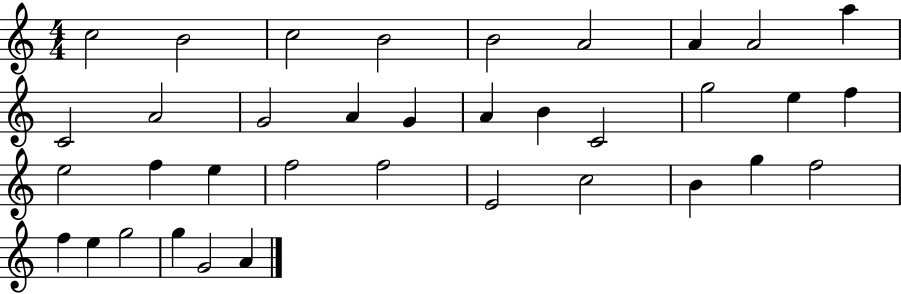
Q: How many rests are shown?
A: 0